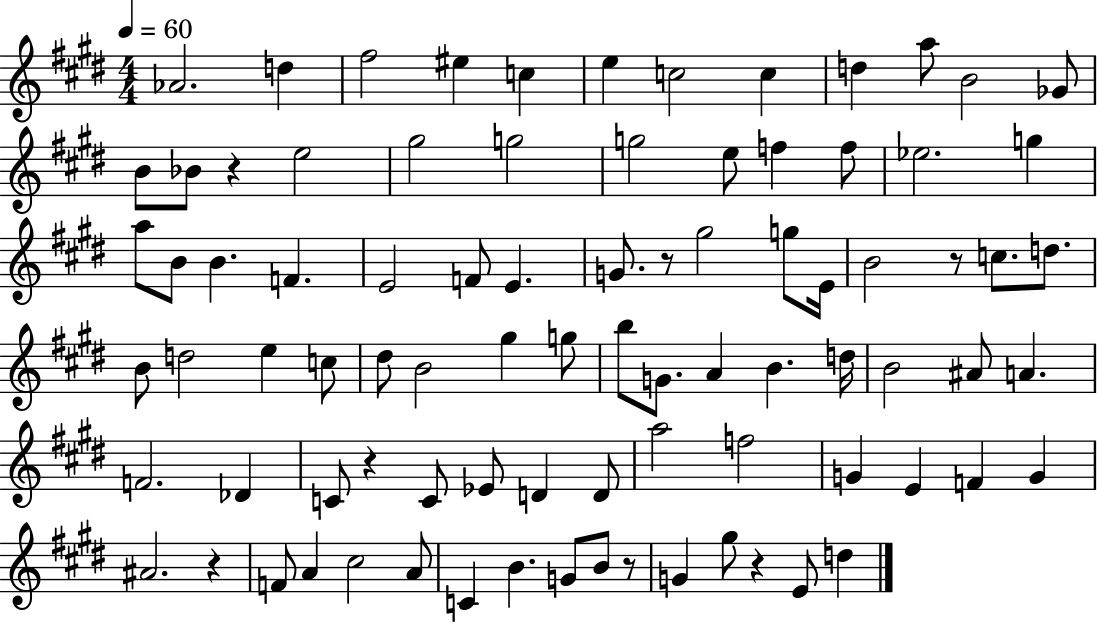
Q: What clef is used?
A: treble